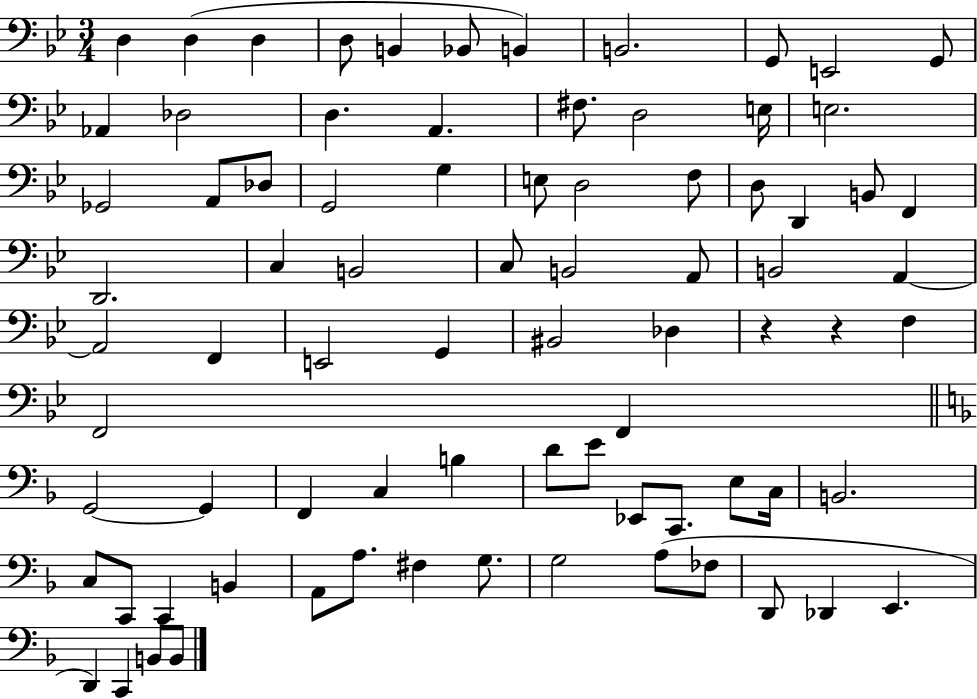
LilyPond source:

{
  \clef bass
  \numericTimeSignature
  \time 3/4
  \key bes \major
  d4 d4( d4 | d8 b,4 bes,8 b,4) | b,2. | g,8 e,2 g,8 | \break aes,4 des2 | d4. a,4. | fis8. d2 e16 | e2. | \break ges,2 a,8 des8 | g,2 g4 | e8 d2 f8 | d8 d,4 b,8 f,4 | \break d,2. | c4 b,2 | c8 b,2 a,8 | b,2 a,4~ | \break a,2 f,4 | e,2 g,4 | bis,2 des4 | r4 r4 f4 | \break f,2 f,4 | \bar "||" \break \key d \minor g,2~ g,4 | f,4 c4 b4 | d'8 e'8 ees,8 c,8. e8 c16 | b,2. | \break c8 c,8 c,4 b,4 | a,8 a8. fis4 g8. | g2 a8( fes8 | d,8 des,4 e,4. | \break d,4) c,4 b,8 b,8 | \bar "|."
}